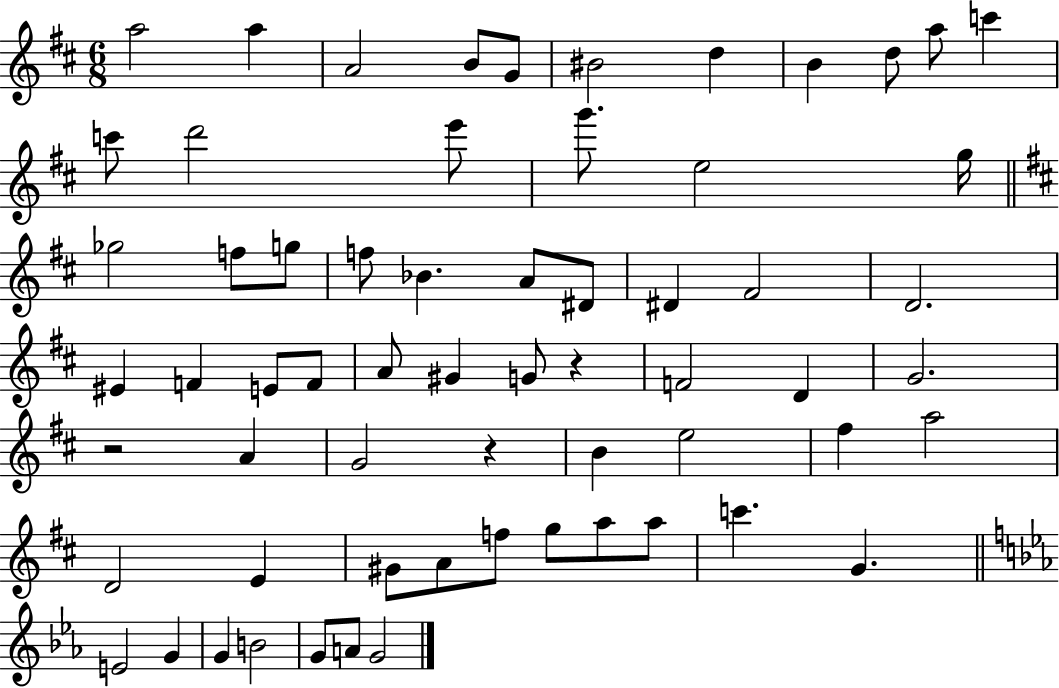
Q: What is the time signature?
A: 6/8